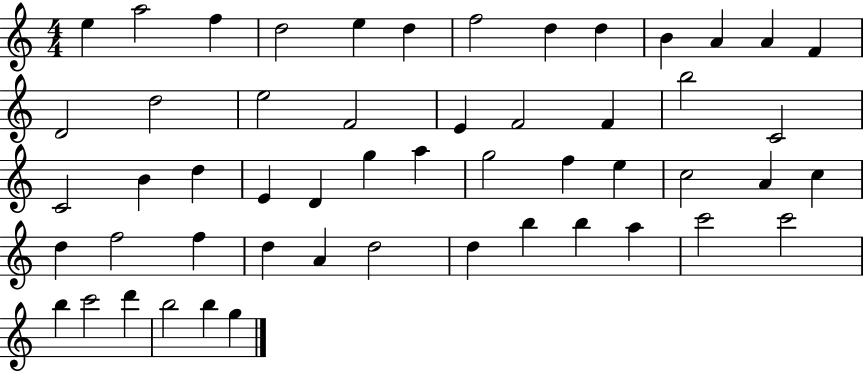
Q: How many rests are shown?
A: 0